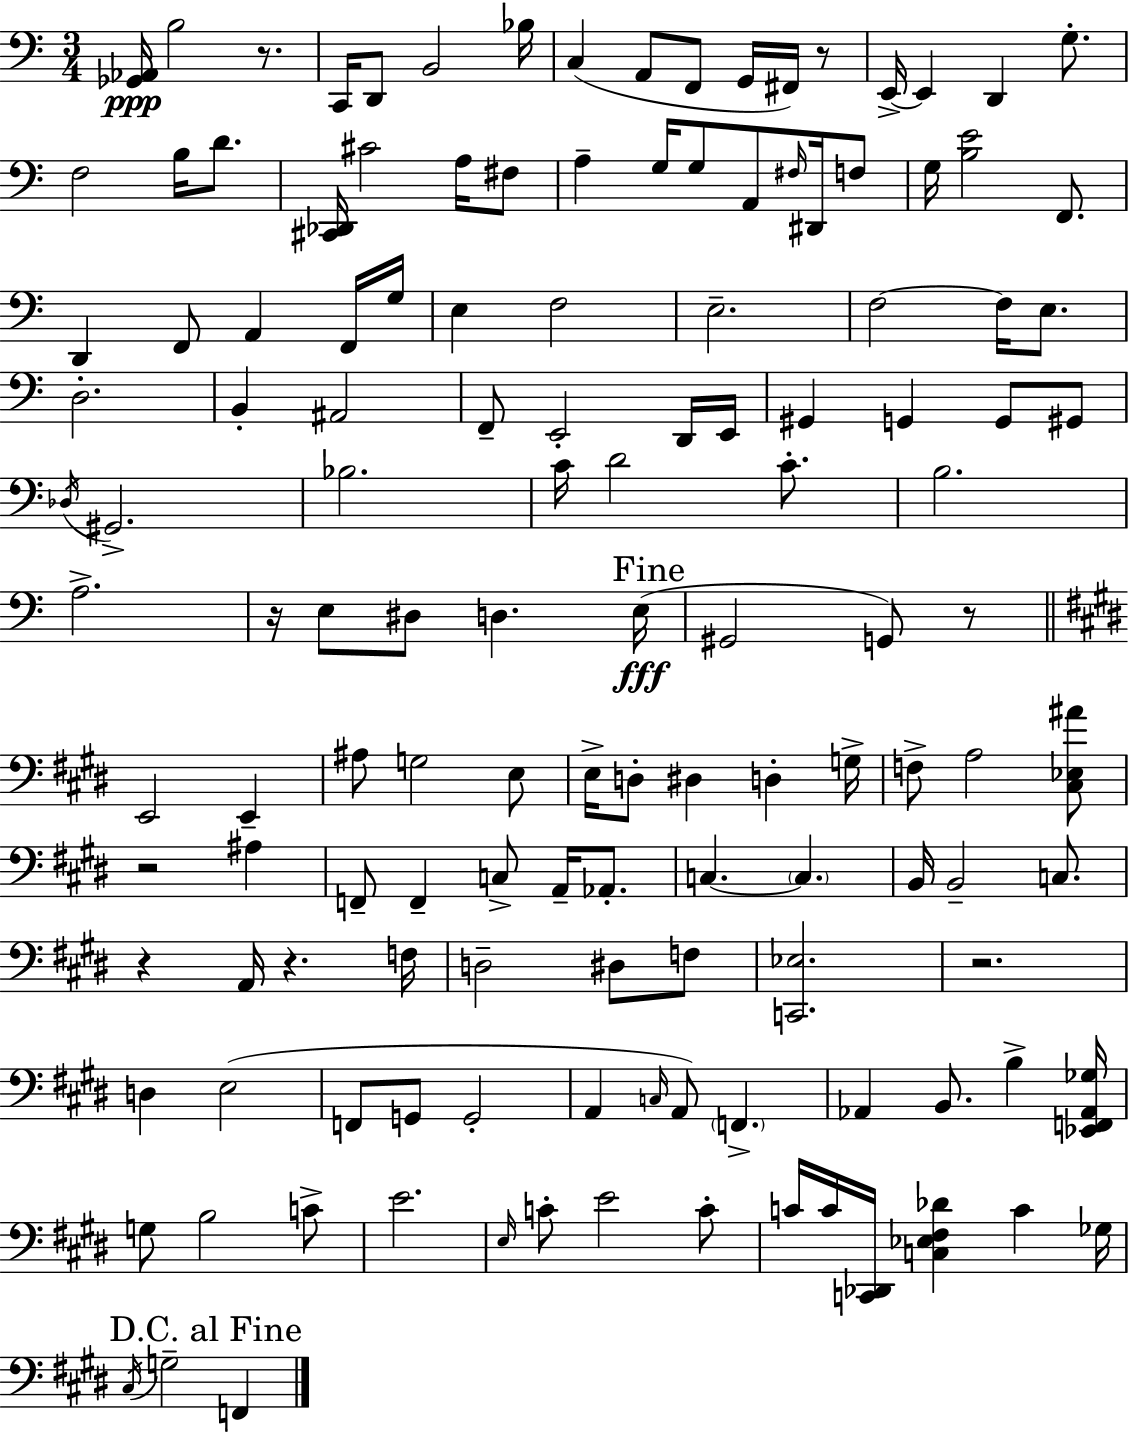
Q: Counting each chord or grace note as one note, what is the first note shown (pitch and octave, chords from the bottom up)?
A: [Gb2,Ab2]